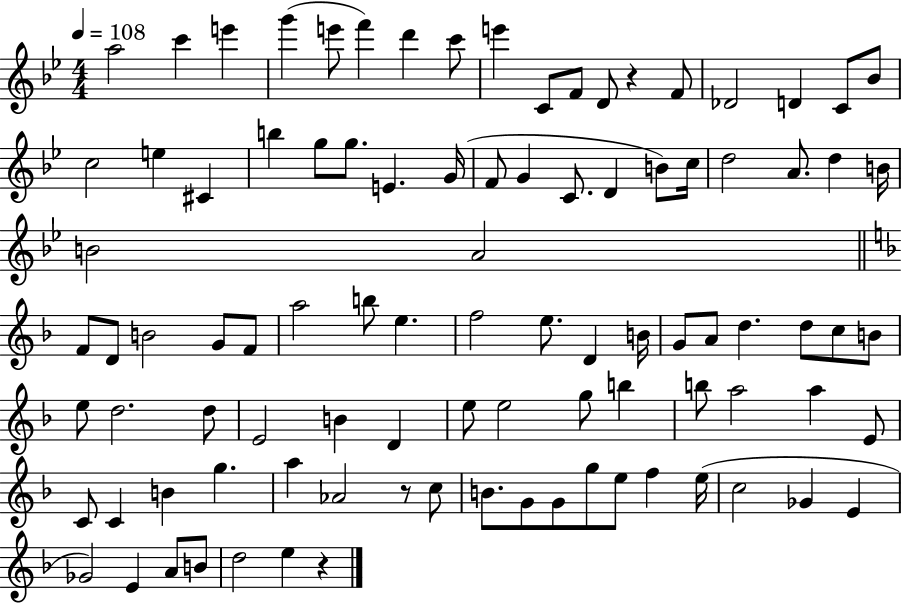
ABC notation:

X:1
T:
M:4/4
L:1/8
Q:1/4=108
K:Bb
a4 c'2 =e'2 | (g'2 =e' f'2) d'2 c' | =e'2 C F D z2 F | _D4 =D2 C B |
c4 =e2 ^C2 | =b2 g g3/2 =E3 (G/2 | F G2 C3/2 D2 =B) c/2 | d4 A3/2 d2 =B/2 |
=B4 A4 ||
K:F
F D =B4 G F | a4 =b e3 | f4 e3/2 D2 =B/2 | G A d3 d c =B |
e d6 d | E4 =B2 D2 | e e4 g =b2 | =b a4 a2 E |
C C2 =B2 g3 | a2 _A4 z c | =B3/2 G G g e f2 (e/2 | c4 _G2 E2 |
_G4) E2 A =B | d4 e2 z2 |]